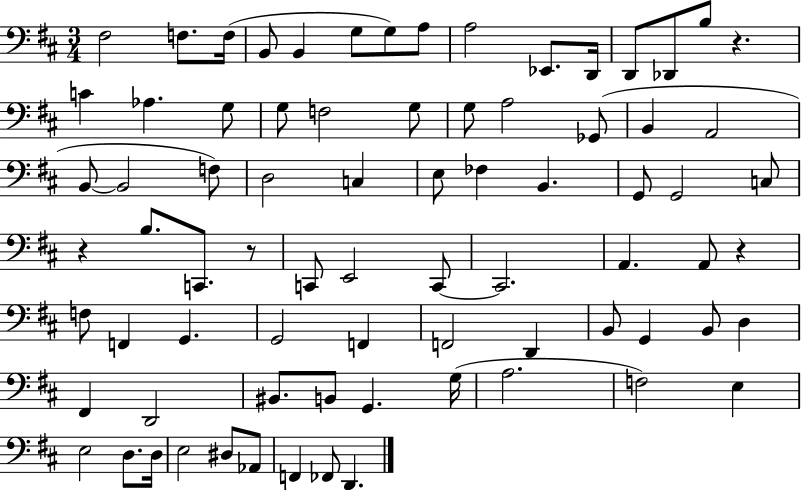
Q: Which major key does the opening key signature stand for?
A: D major